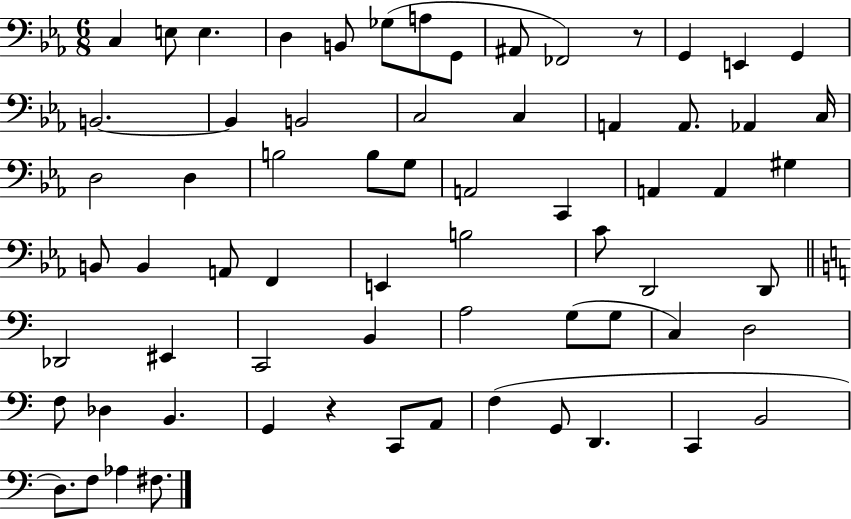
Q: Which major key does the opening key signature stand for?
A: Eb major